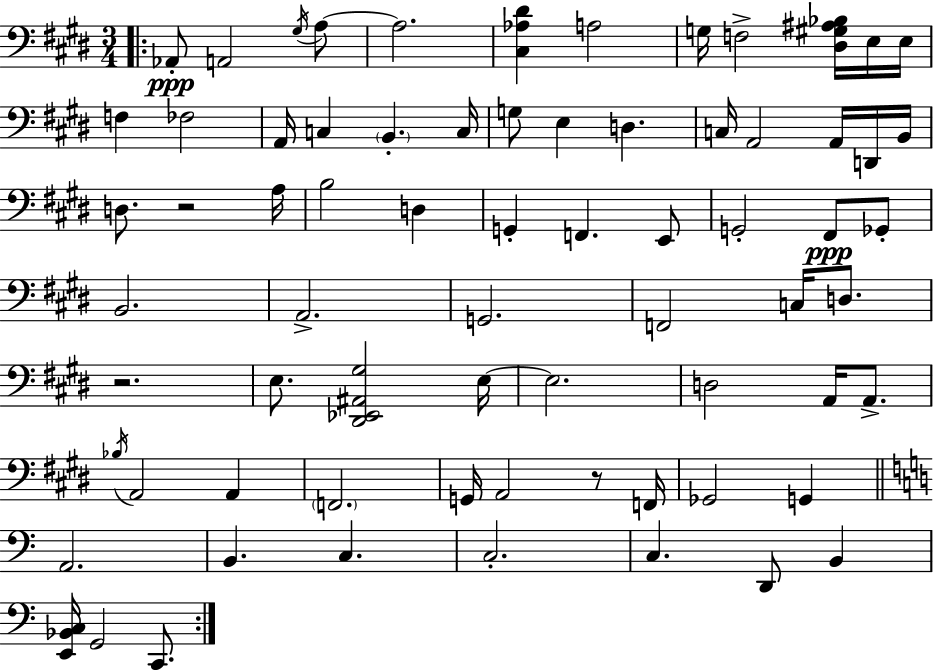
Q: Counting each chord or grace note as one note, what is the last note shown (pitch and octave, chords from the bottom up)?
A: C2